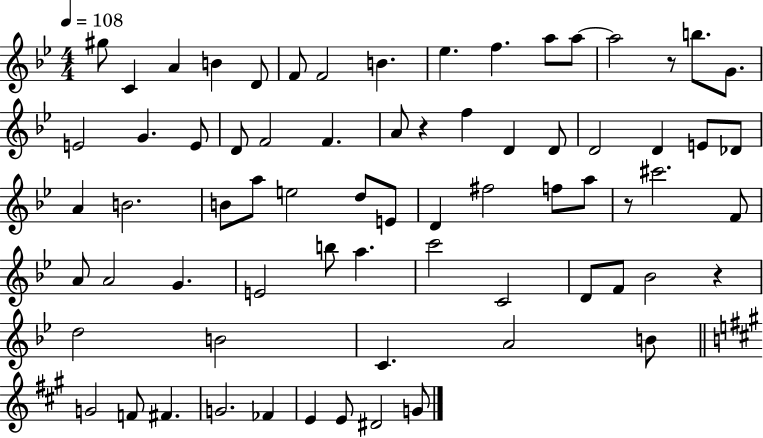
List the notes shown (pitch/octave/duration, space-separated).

G#5/e C4/q A4/q B4/q D4/e F4/e F4/h B4/q. Eb5/q. F5/q. A5/e A5/e A5/h R/e B5/e. G4/e. E4/h G4/q. E4/e D4/e F4/h F4/q. A4/e R/q F5/q D4/q D4/e D4/h D4/q E4/e Db4/e A4/q B4/h. B4/e A5/e E5/h D5/e E4/e D4/q F#5/h F5/e A5/e R/e C#6/h. F4/e A4/e A4/h G4/q. E4/h B5/e A5/q. C6/h C4/h D4/e F4/e Bb4/h R/q D5/h B4/h C4/q. A4/h B4/e G4/h F4/e F#4/q. G4/h. Fb4/q E4/q E4/e D#4/h G4/e